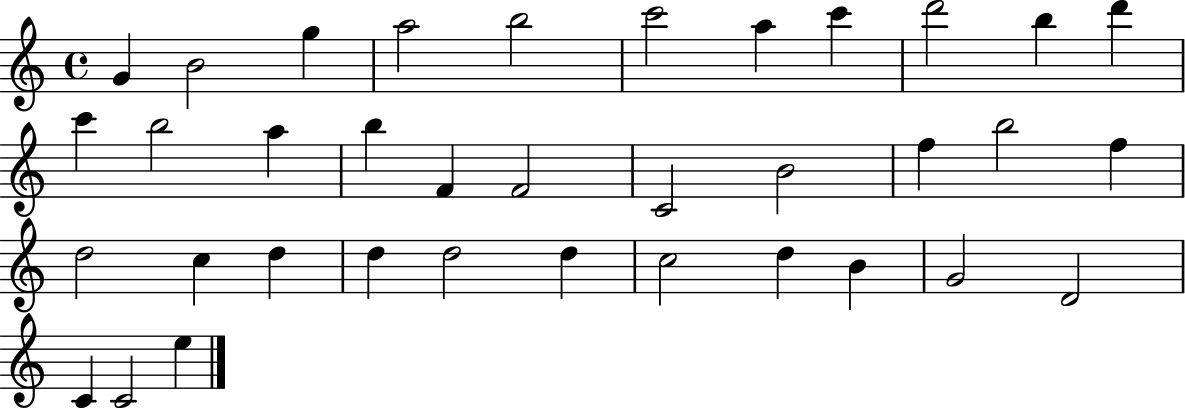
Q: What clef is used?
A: treble